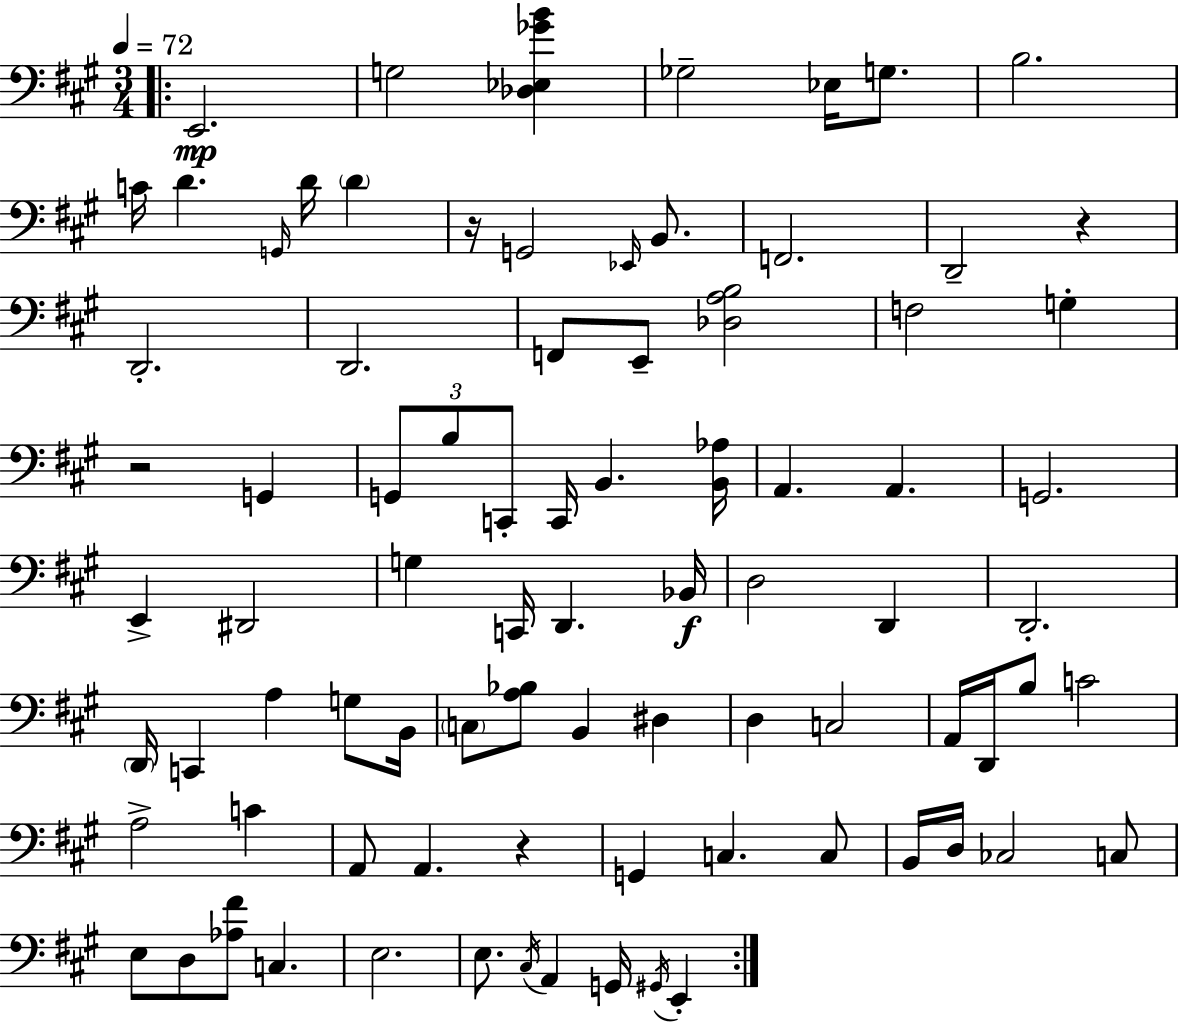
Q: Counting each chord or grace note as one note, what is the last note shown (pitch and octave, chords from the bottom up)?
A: E2